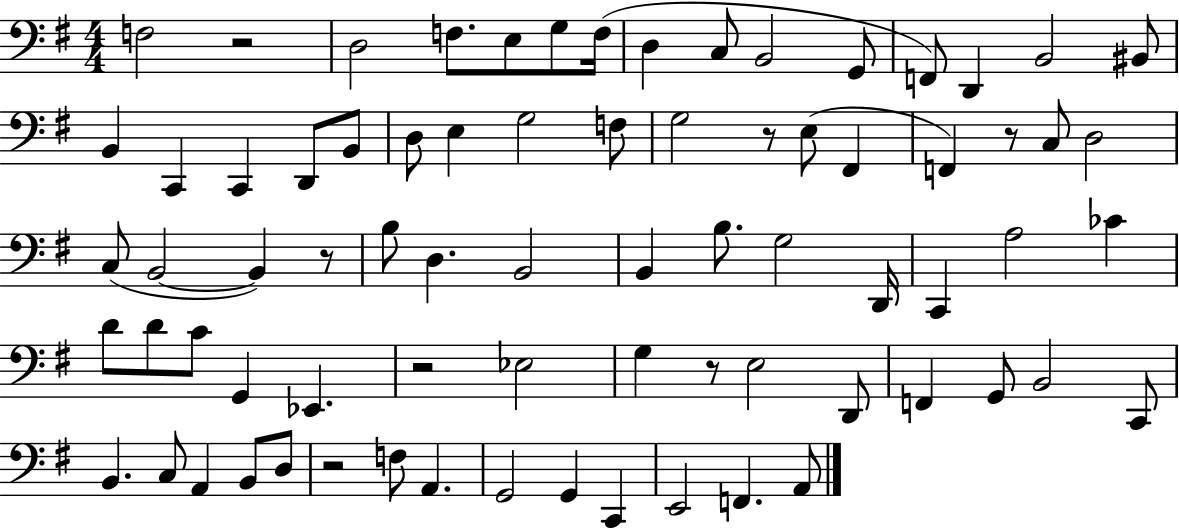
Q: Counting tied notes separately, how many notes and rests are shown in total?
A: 75